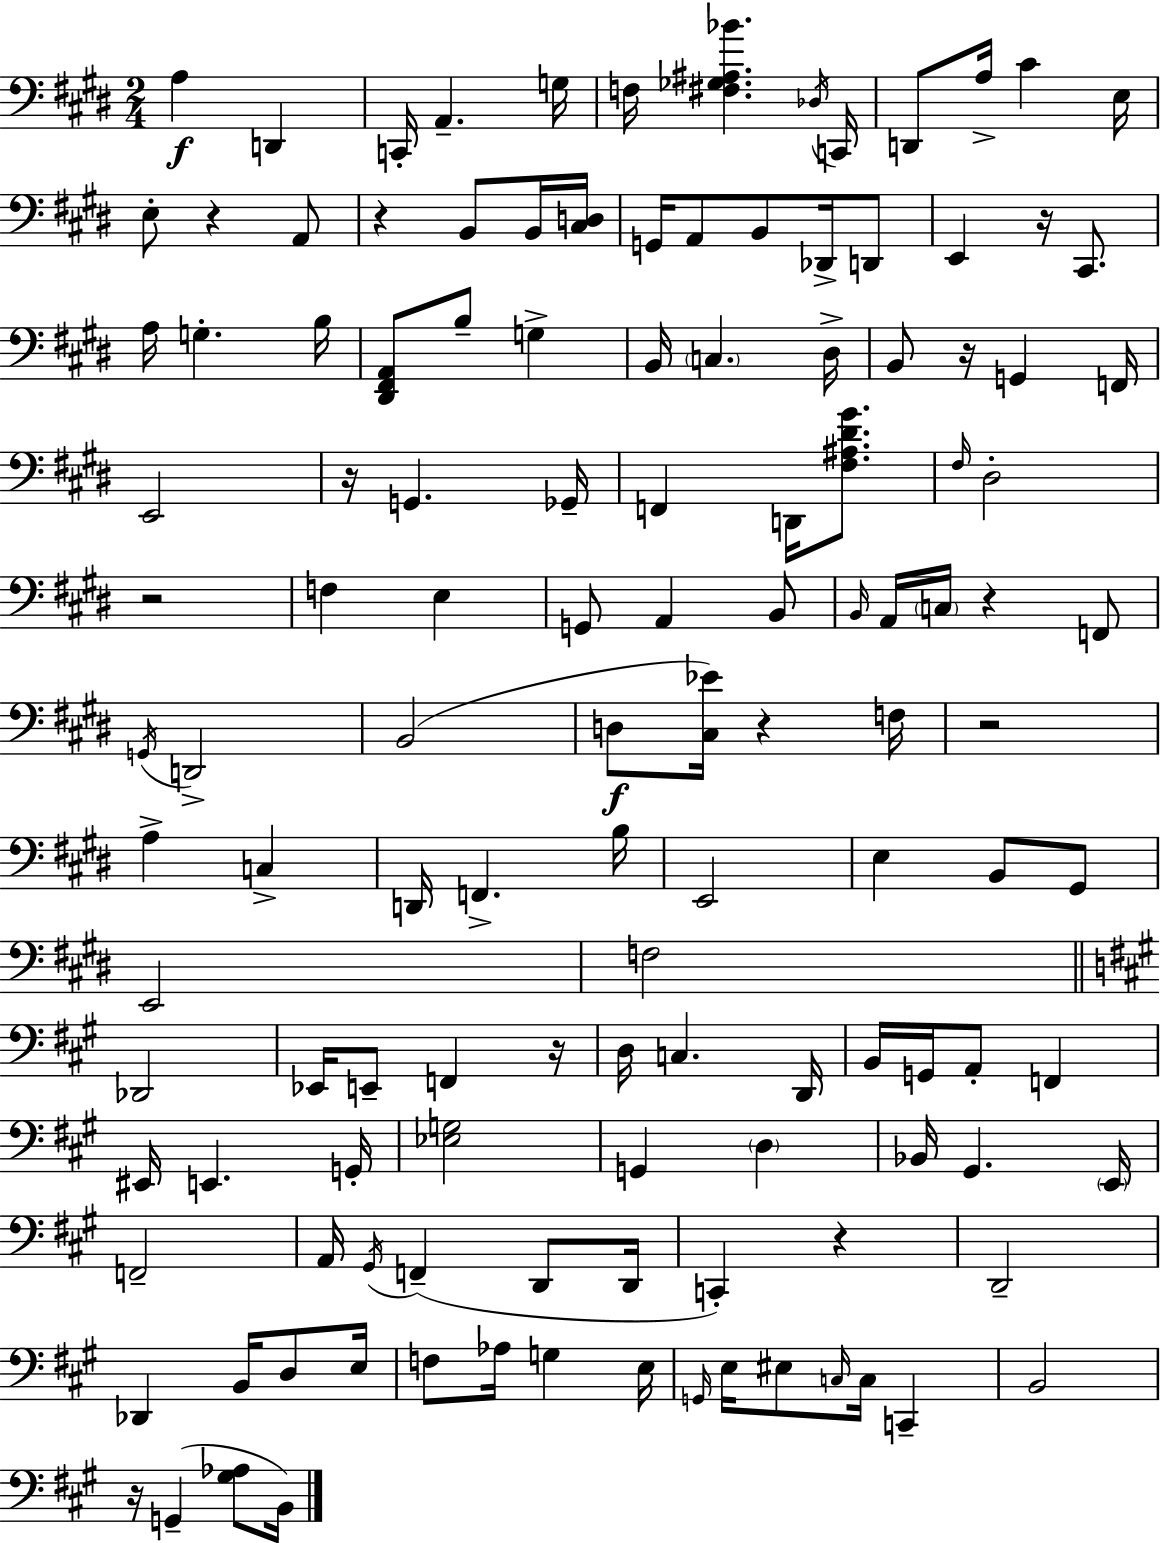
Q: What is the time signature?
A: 2/4